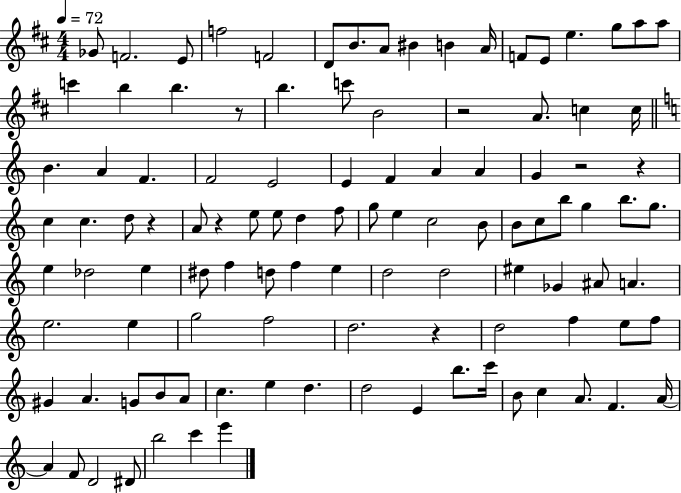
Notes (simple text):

Gb4/e F4/h. E4/e F5/h F4/h D4/e B4/e. A4/e B#4/q B4/q A4/s F4/e E4/e E5/q. G5/e A5/e A5/e C6/q B5/q B5/q. R/e B5/q. C6/e B4/h R/h A4/e. C5/q C5/s B4/q. A4/q F4/q. F4/h E4/h E4/q F4/q A4/q A4/q G4/q R/h R/q C5/q C5/q. D5/e R/q A4/e R/q E5/e E5/e D5/q F5/e G5/e E5/q C5/h B4/e B4/e C5/e B5/e G5/q B5/e. G5/e. E5/q Db5/h E5/q D#5/e F5/q D5/e F5/q E5/q D5/h D5/h E#5/q Gb4/q A#4/e A4/q. E5/h. E5/q G5/h F5/h D5/h. R/q D5/h F5/q E5/e F5/e G#4/q A4/q. G4/e B4/e A4/e C5/q. E5/q D5/q. D5/h E4/q B5/e. C6/s B4/e C5/q A4/e. F4/q. A4/s A4/q F4/e D4/h D#4/e B5/h C6/q E6/q